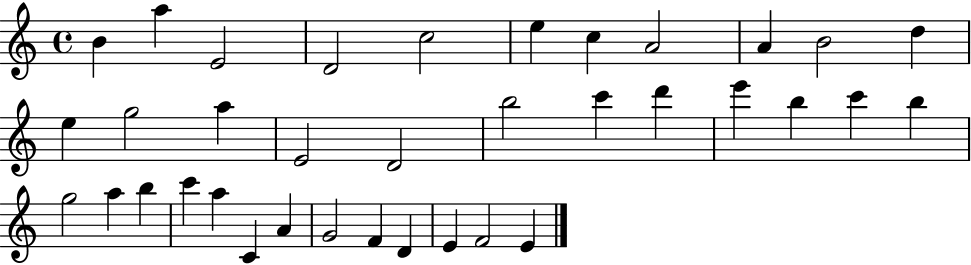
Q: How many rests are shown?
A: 0